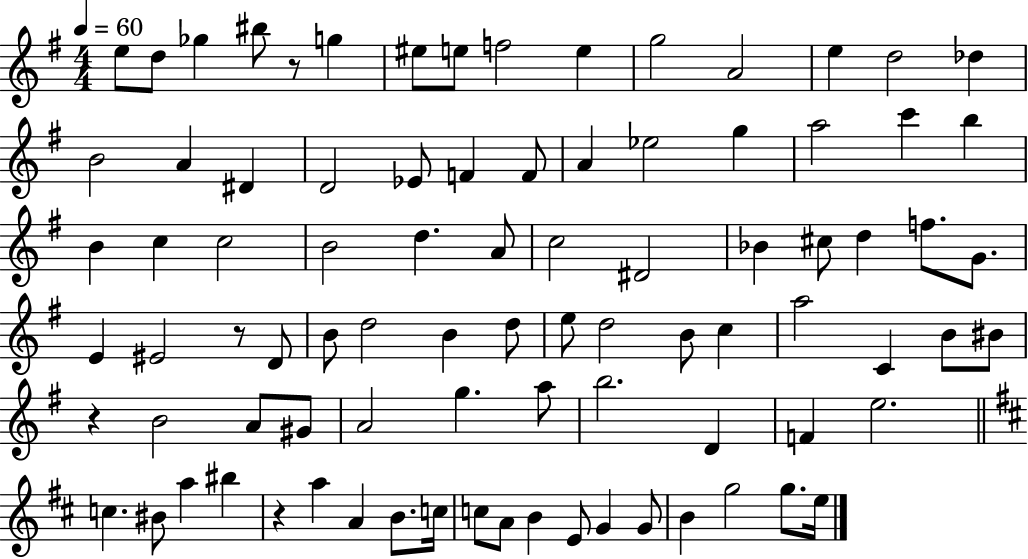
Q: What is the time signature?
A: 4/4